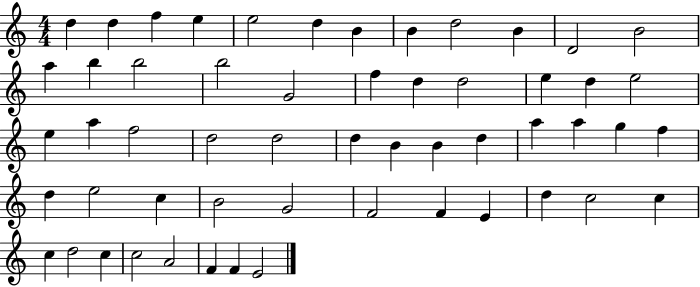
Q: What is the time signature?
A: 4/4